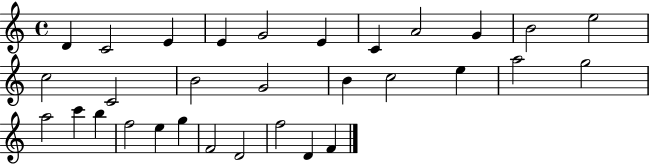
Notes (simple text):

D4/q C4/h E4/q E4/q G4/h E4/q C4/q A4/h G4/q B4/h E5/h C5/h C4/h B4/h G4/h B4/q C5/h E5/q A5/h G5/h A5/h C6/q B5/q F5/h E5/q G5/q F4/h D4/h F5/h D4/q F4/q